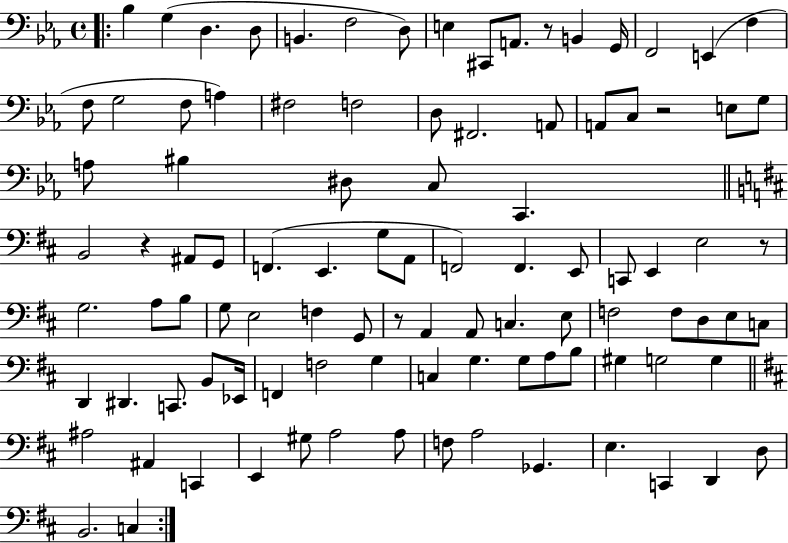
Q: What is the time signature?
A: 4/4